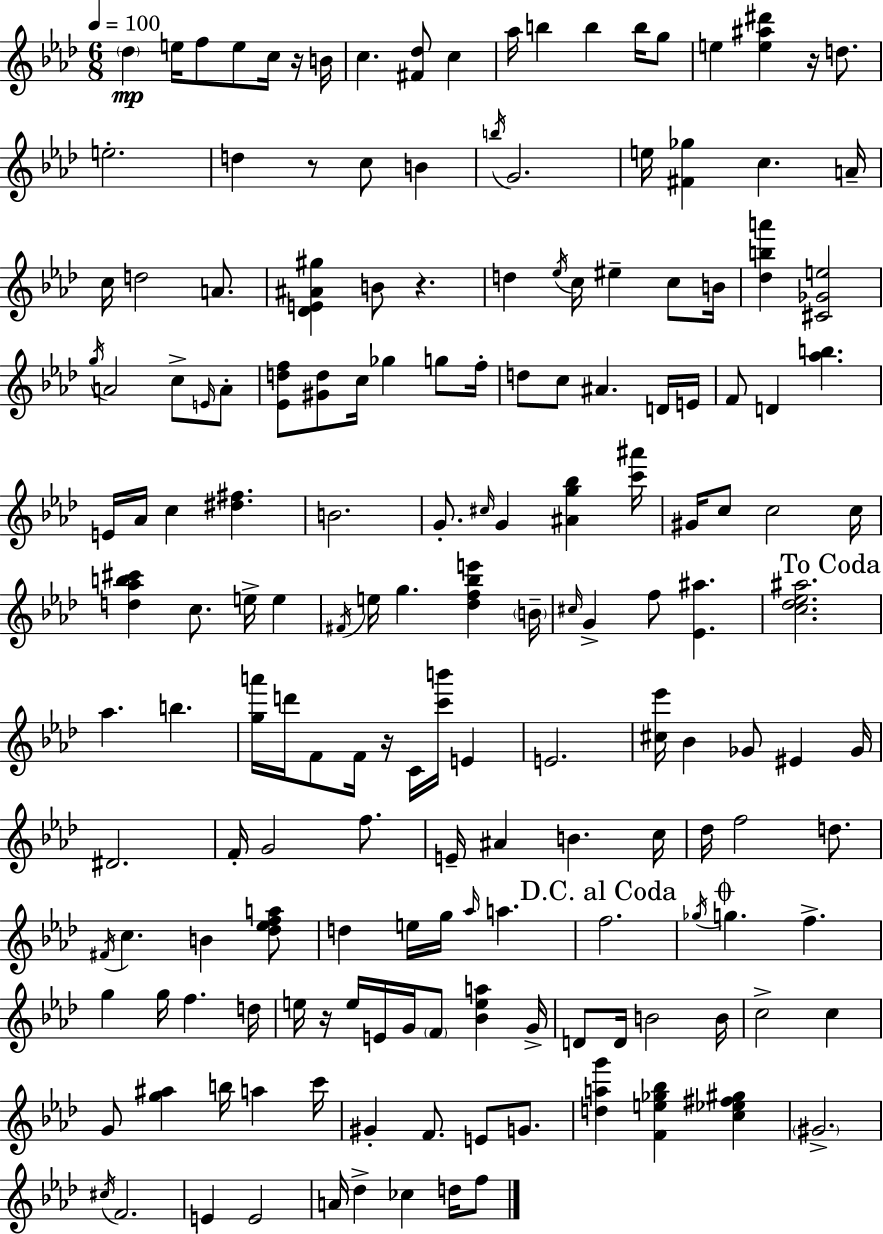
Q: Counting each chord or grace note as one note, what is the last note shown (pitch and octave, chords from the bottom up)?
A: F5